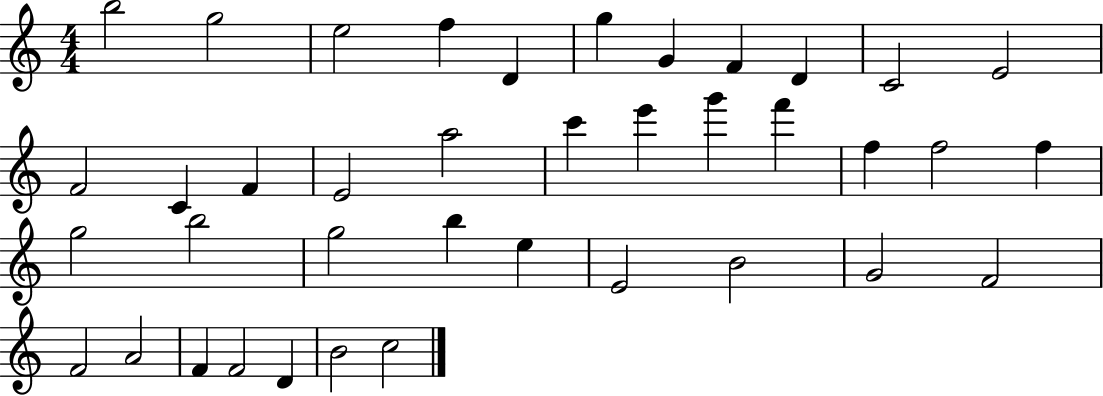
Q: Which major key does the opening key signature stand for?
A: C major